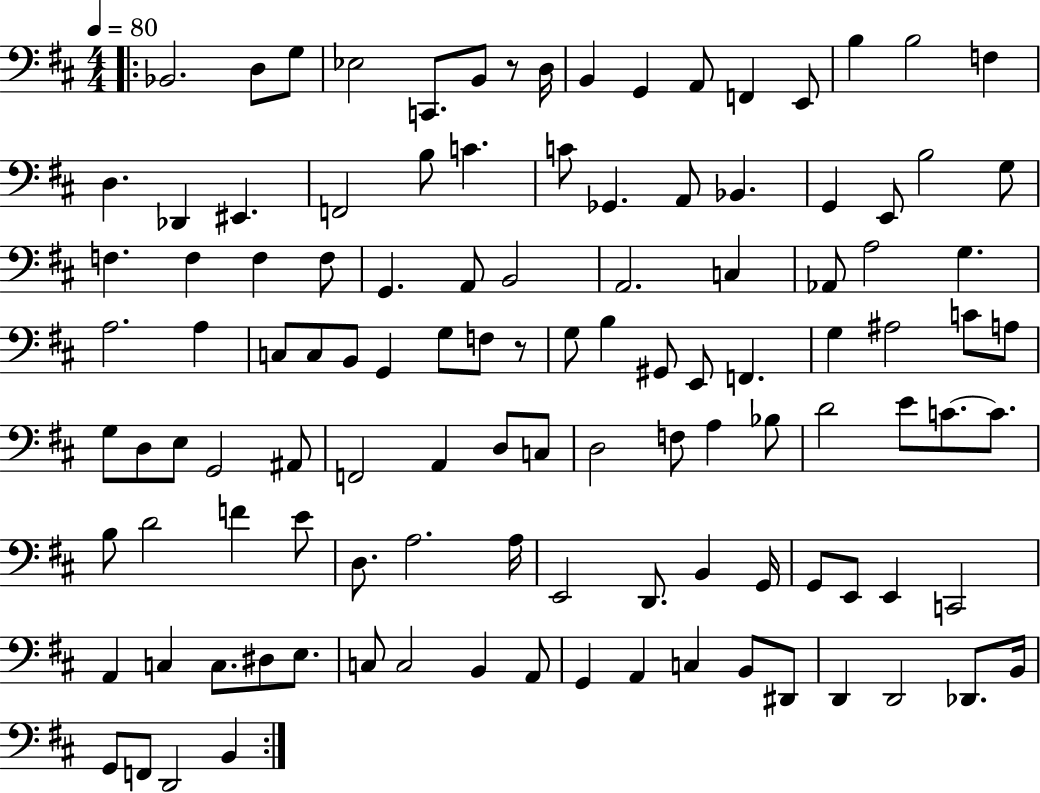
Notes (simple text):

Bb2/h. D3/e G3/e Eb3/h C2/e. B2/e R/e D3/s B2/q G2/q A2/e F2/q E2/e B3/q B3/h F3/q D3/q. Db2/q E#2/q. F2/h B3/e C4/q. C4/e Gb2/q. A2/e Bb2/q. G2/q E2/e B3/h G3/e F3/q. F3/q F3/q F3/e G2/q. A2/e B2/h A2/h. C3/q Ab2/e A3/h G3/q. A3/h. A3/q C3/e C3/e B2/e G2/q G3/e F3/e R/e G3/e B3/q G#2/e E2/e F2/q. G3/q A#3/h C4/e A3/e G3/e D3/e E3/e G2/h A#2/e F2/h A2/q D3/e C3/e D3/h F3/e A3/q Bb3/e D4/h E4/e C4/e. C4/e. B3/e D4/h F4/q E4/e D3/e. A3/h. A3/s E2/h D2/e. B2/q G2/s G2/e E2/e E2/q C2/h A2/q C3/q C3/e. D#3/e E3/e. C3/e C3/h B2/q A2/e G2/q A2/q C3/q B2/e D#2/e D2/q D2/h Db2/e. B2/s G2/e F2/e D2/h B2/q